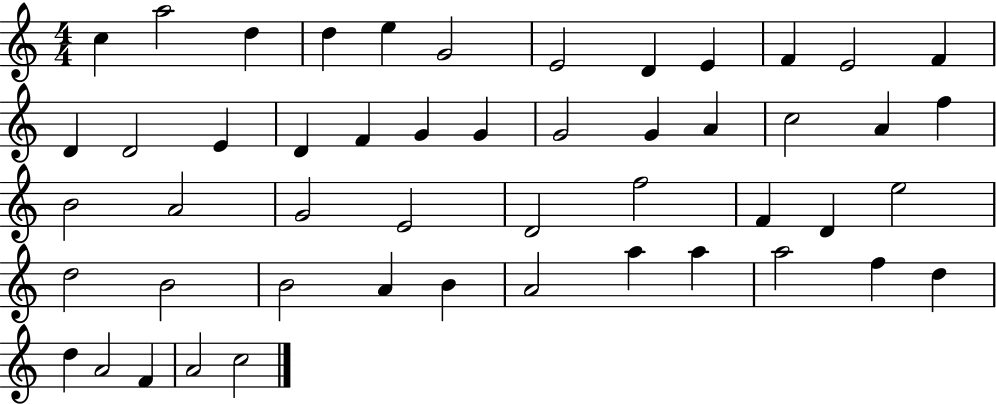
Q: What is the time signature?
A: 4/4